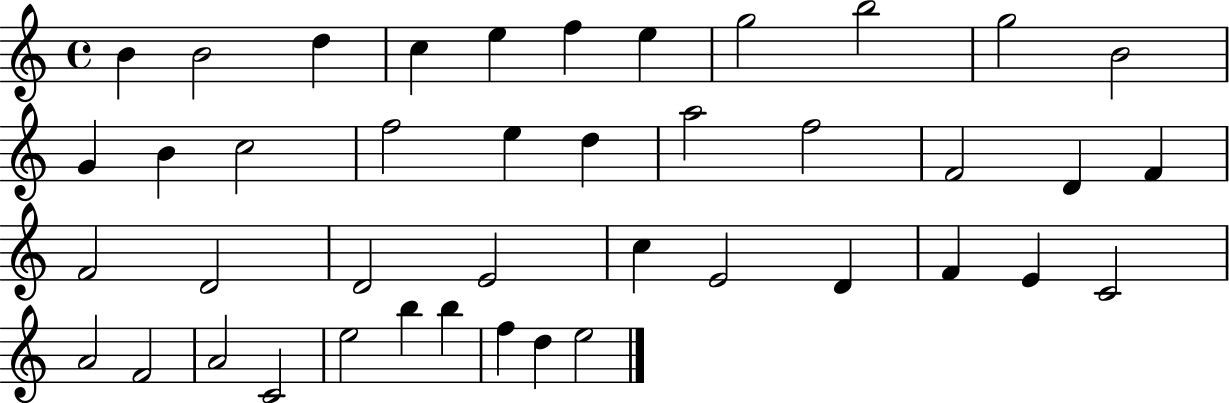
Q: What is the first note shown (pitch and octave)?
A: B4